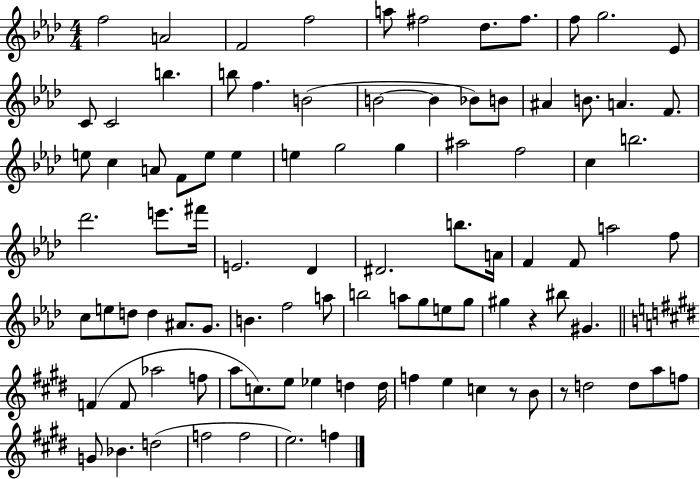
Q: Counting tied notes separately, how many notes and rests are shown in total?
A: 95